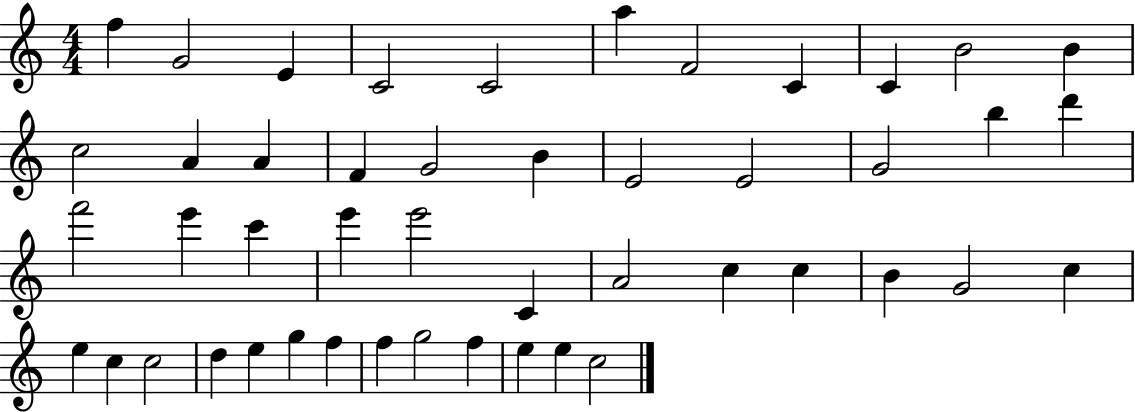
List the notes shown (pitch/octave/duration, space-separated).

F5/q G4/h E4/q C4/h C4/h A5/q F4/h C4/q C4/q B4/h B4/q C5/h A4/q A4/q F4/q G4/h B4/q E4/h E4/h G4/h B5/q D6/q F6/h E6/q C6/q E6/q E6/h C4/q A4/h C5/q C5/q B4/q G4/h C5/q E5/q C5/q C5/h D5/q E5/q G5/q F5/q F5/q G5/h F5/q E5/q E5/q C5/h